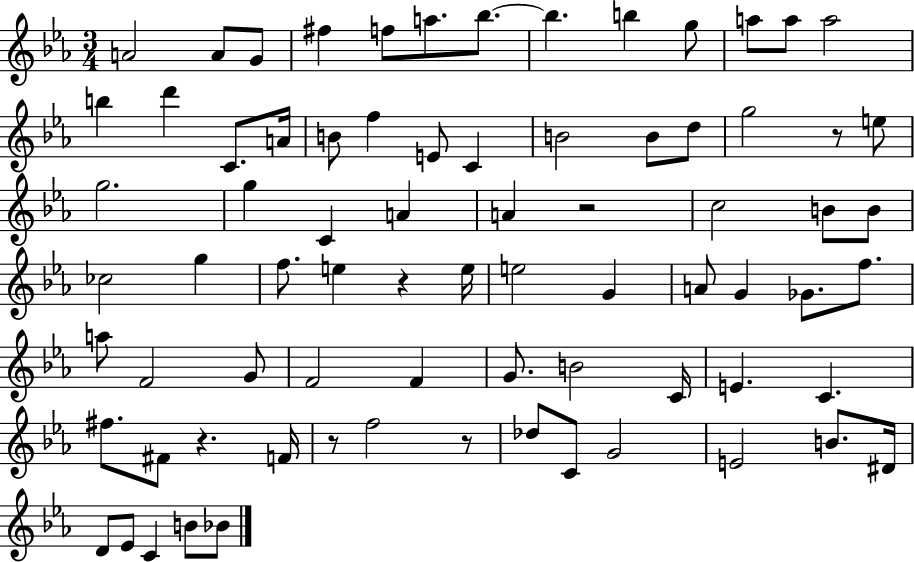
A4/h A4/e G4/e F#5/q F5/e A5/e. Bb5/e. Bb5/q. B5/q G5/e A5/e A5/e A5/h B5/q D6/q C4/e. A4/s B4/e F5/q E4/e C4/q B4/h B4/e D5/e G5/h R/e E5/e G5/h. G5/q C4/q A4/q A4/q R/h C5/h B4/e B4/e Cb5/h G5/q F5/e. E5/q R/q E5/s E5/h G4/q A4/e G4/q Gb4/e. F5/e. A5/e F4/h G4/e F4/h F4/q G4/e. B4/h C4/s E4/q. C4/q. F#5/e. F#4/e R/q. F4/s R/e F5/h R/e Db5/e C4/e G4/h E4/h B4/e. D#4/s D4/e Eb4/e C4/q B4/e Bb4/e